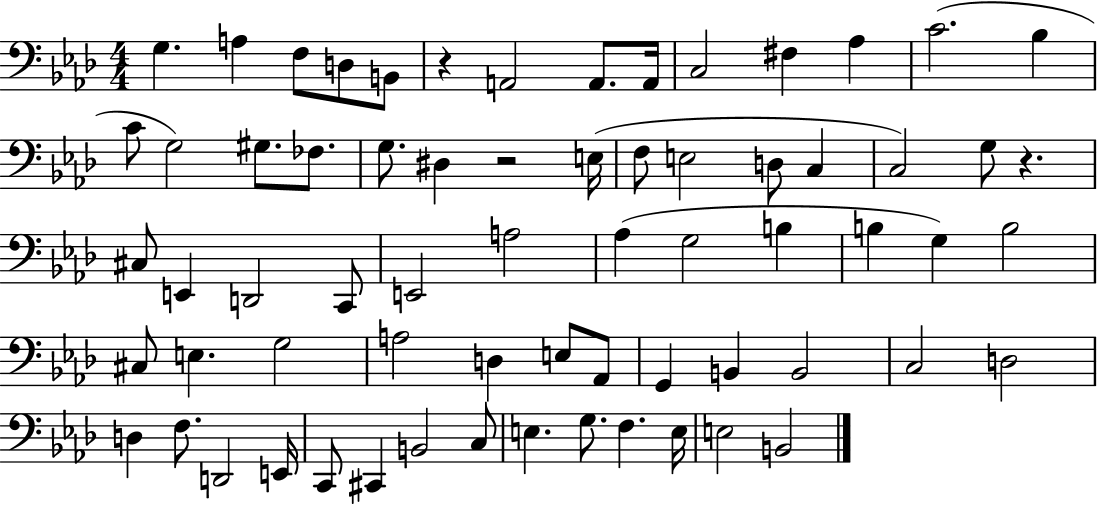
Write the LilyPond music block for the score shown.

{
  \clef bass
  \numericTimeSignature
  \time 4/4
  \key aes \major
  g4. a4 f8 d8 b,8 | r4 a,2 a,8. a,16 | c2 fis4 aes4 | c'2.( bes4 | \break c'8 g2) gis8. fes8. | g8. dis4 r2 e16( | f8 e2 d8 c4 | c2) g8 r4. | \break cis8 e,4 d,2 c,8 | e,2 a2 | aes4( g2 b4 | b4 g4) b2 | \break cis8 e4. g2 | a2 d4 e8 aes,8 | g,4 b,4 b,2 | c2 d2 | \break d4 f8. d,2 e,16 | c,8 cis,4 b,2 c8 | e4. g8. f4. e16 | e2 b,2 | \break \bar "|."
}